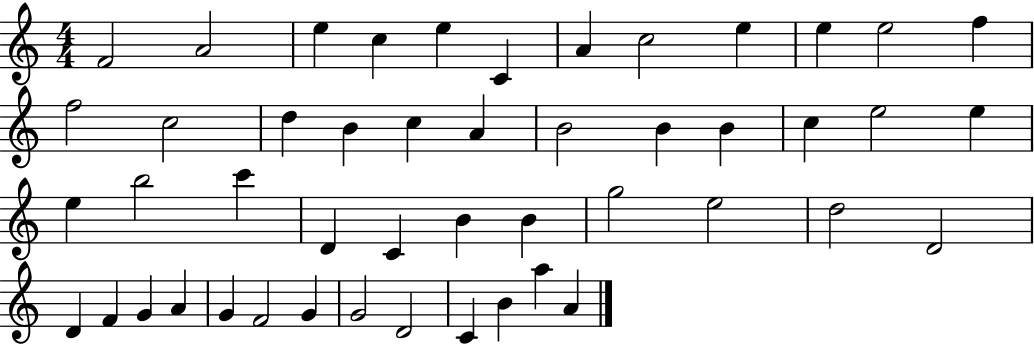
F4/h A4/h E5/q C5/q E5/q C4/q A4/q C5/h E5/q E5/q E5/h F5/q F5/h C5/h D5/q B4/q C5/q A4/q B4/h B4/q B4/q C5/q E5/h E5/q E5/q B5/h C6/q D4/q C4/q B4/q B4/q G5/h E5/h D5/h D4/h D4/q F4/q G4/q A4/q G4/q F4/h G4/q G4/h D4/h C4/q B4/q A5/q A4/q